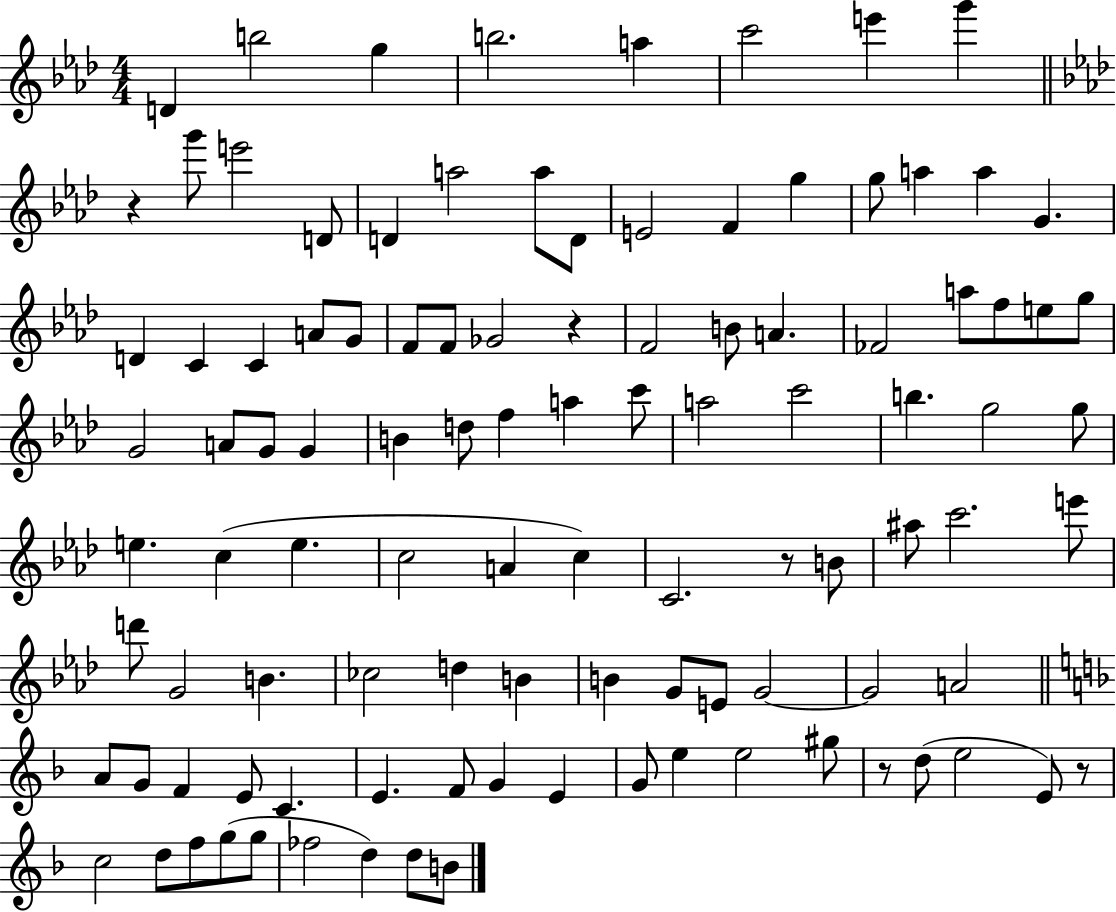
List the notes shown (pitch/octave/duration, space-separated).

D4/q B5/h G5/q B5/h. A5/q C6/h E6/q G6/q R/q G6/e E6/h D4/e D4/q A5/h A5/e D4/e E4/h F4/q G5/q G5/e A5/q A5/q G4/q. D4/q C4/q C4/q A4/e G4/e F4/e F4/e Gb4/h R/q F4/h B4/e A4/q. Fb4/h A5/e F5/e E5/e G5/e G4/h A4/e G4/e G4/q B4/q D5/e F5/q A5/q C6/e A5/h C6/h B5/q. G5/h G5/e E5/q. C5/q E5/q. C5/h A4/q C5/q C4/h. R/e B4/e A#5/e C6/h. E6/e D6/e G4/h B4/q. Cb5/h D5/q B4/q B4/q G4/e E4/e G4/h G4/h A4/h A4/e G4/e F4/q E4/e C4/q. E4/q. F4/e G4/q E4/q G4/e E5/q E5/h G#5/e R/e D5/e E5/h E4/e R/e C5/h D5/e F5/e G5/e G5/e Fb5/h D5/q D5/e B4/e